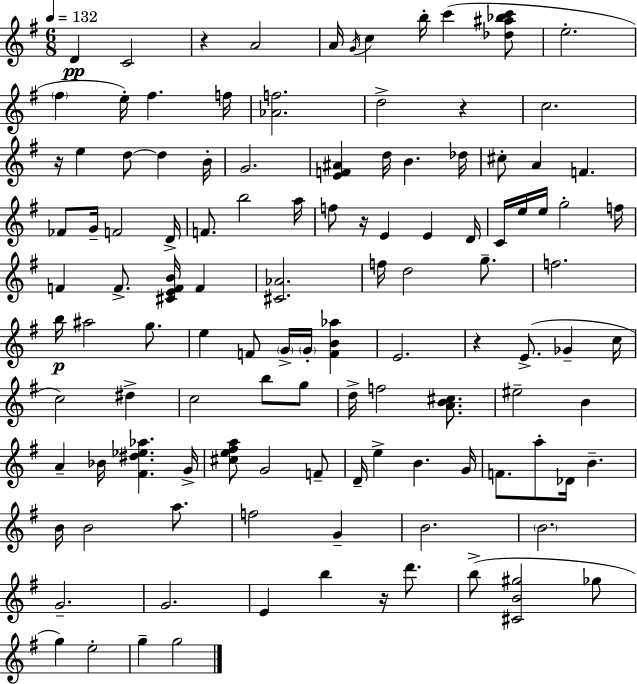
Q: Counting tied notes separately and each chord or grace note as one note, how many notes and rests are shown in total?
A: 116